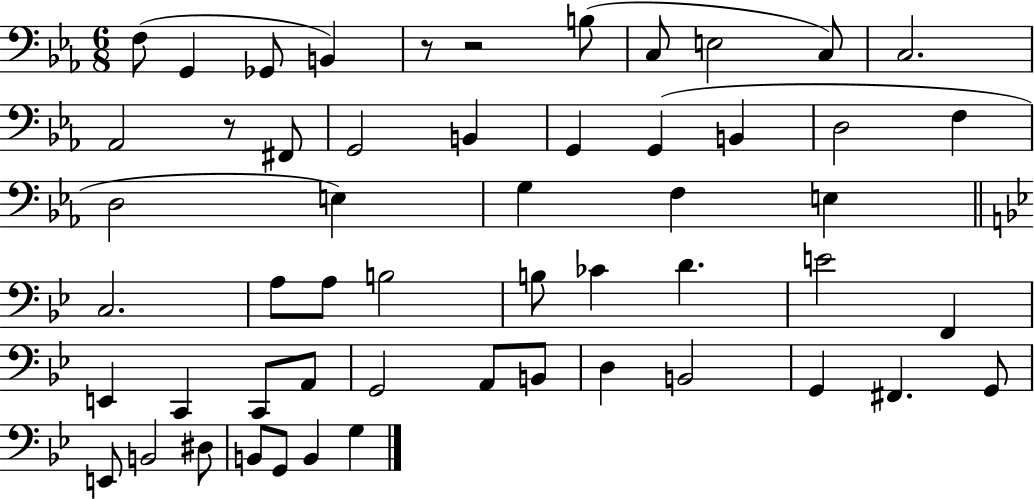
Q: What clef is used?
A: bass